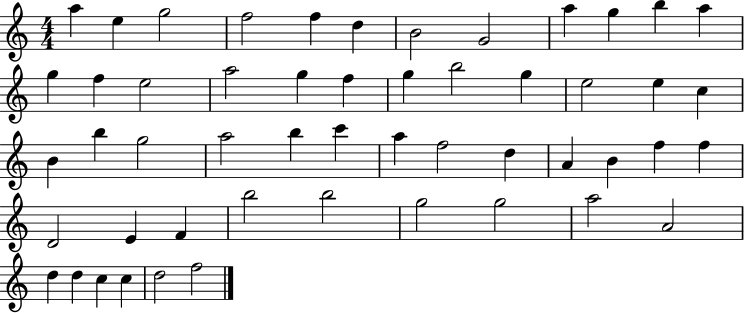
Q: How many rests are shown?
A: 0